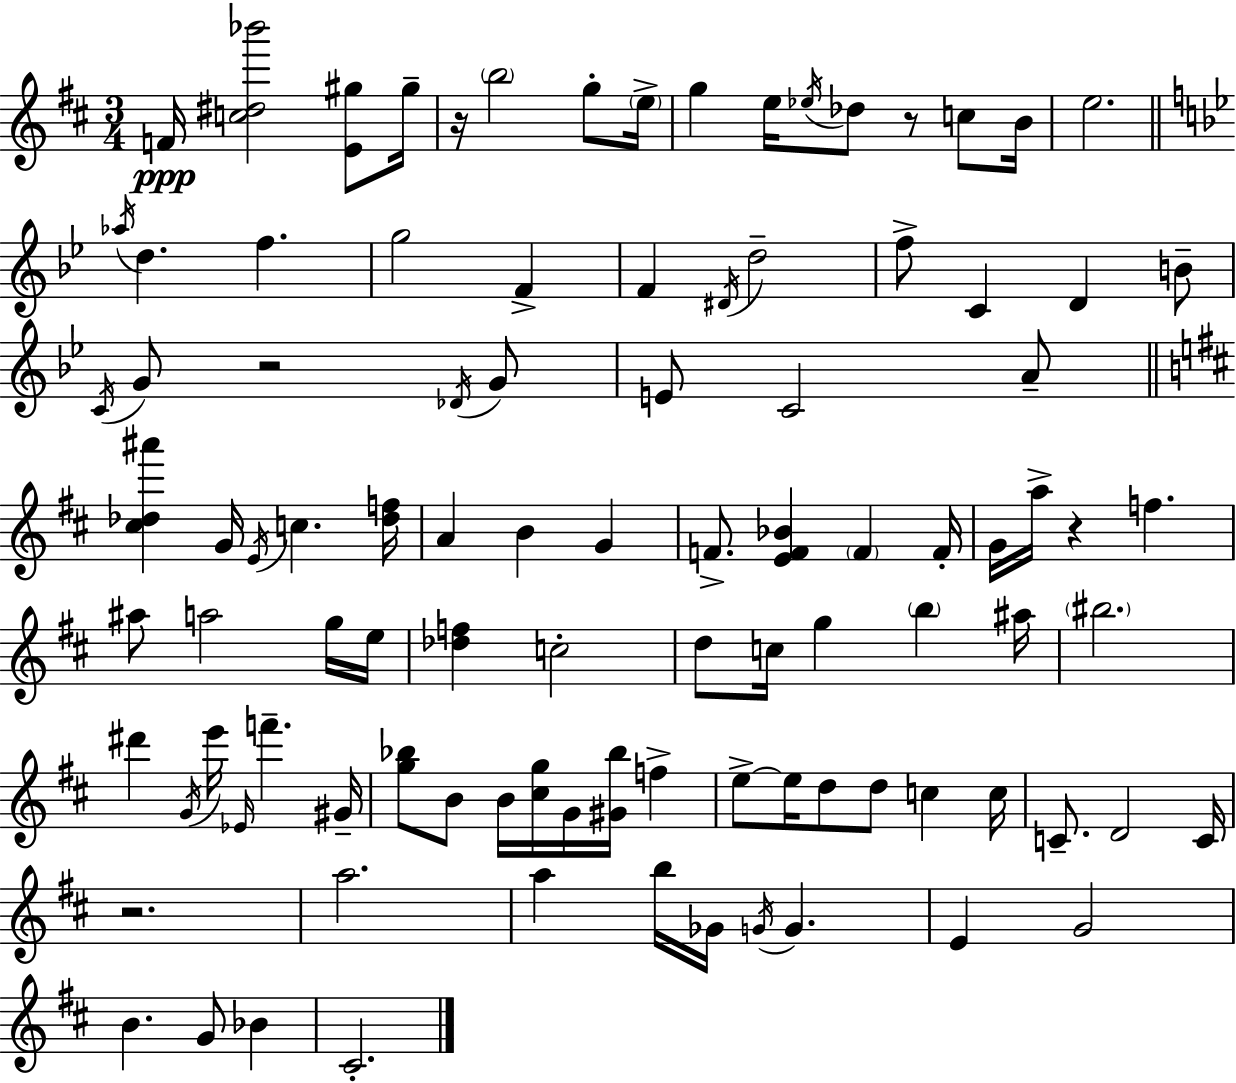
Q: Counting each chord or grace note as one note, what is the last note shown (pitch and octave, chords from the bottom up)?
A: C#4